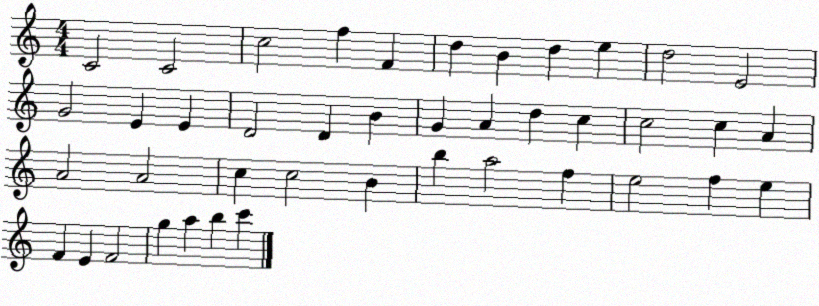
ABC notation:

X:1
T:
M:4/4
L:1/8
K:C
C4 C4 | c4 f2 F2 | d2 B2 d2 e2 | d4 E4 |
G4 E2 E2 | D4 D2 B2 | G2 A2 d2 c2 | c4 c2 A2 |
A4 A4 | c2 c4 B2 | b2 a4 f2 | e4 f2 e2 |
F2 E2 F4 | g2 a2 b2 c'2 |]